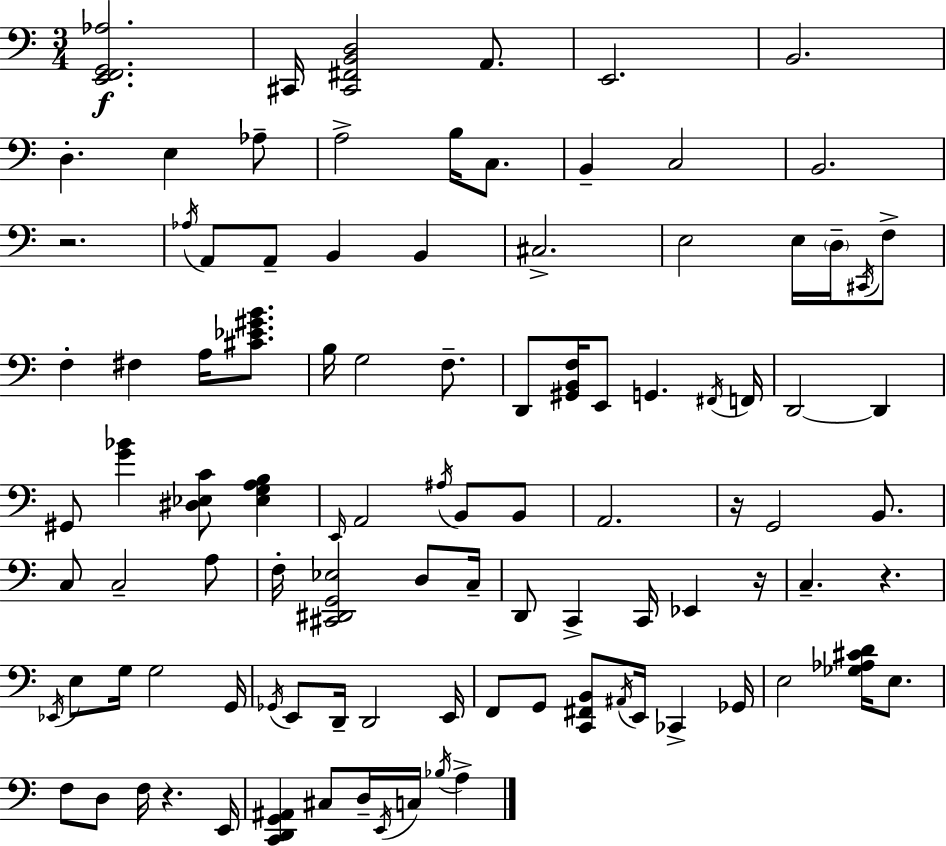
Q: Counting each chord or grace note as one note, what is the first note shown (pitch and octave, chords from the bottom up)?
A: [E2,F2,G2,Ab3]